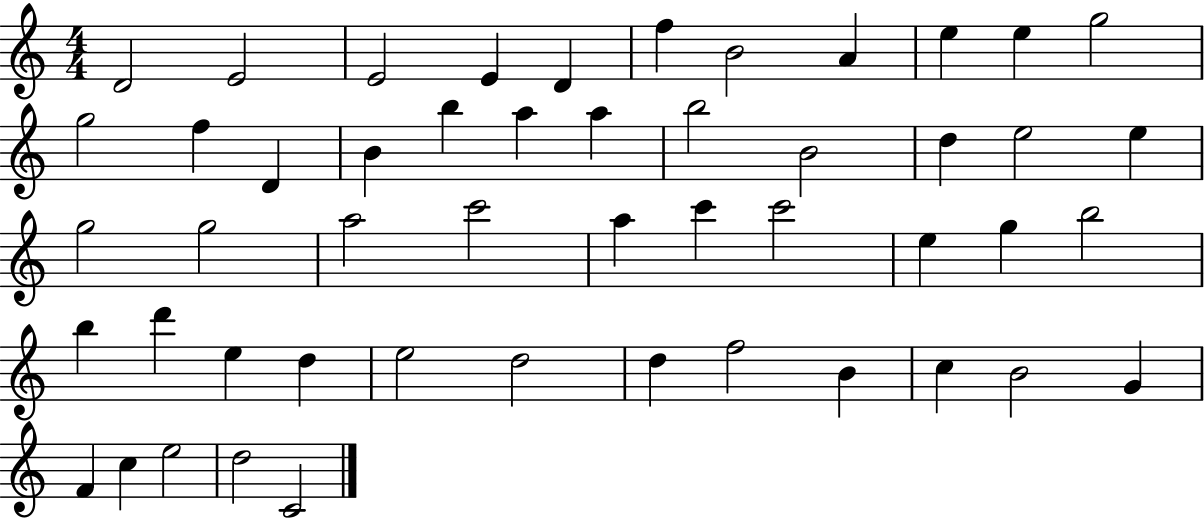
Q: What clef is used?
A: treble